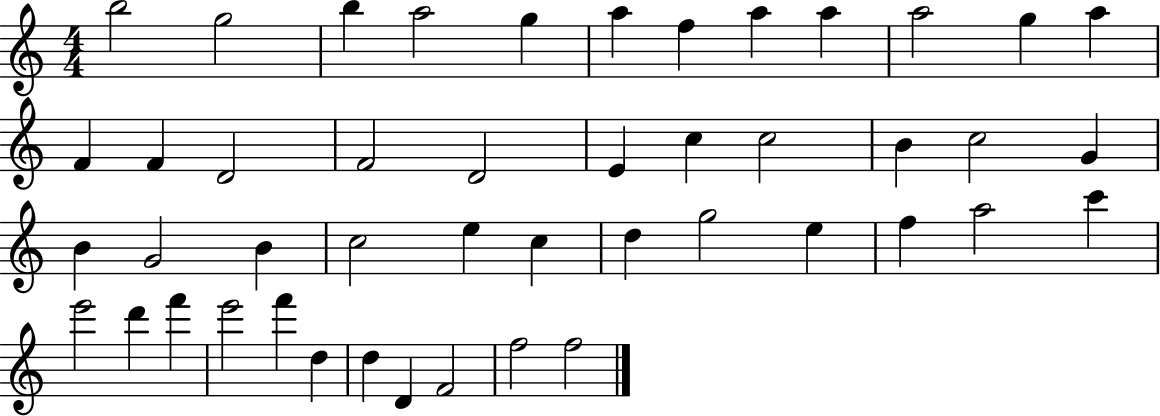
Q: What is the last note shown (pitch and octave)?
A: F5